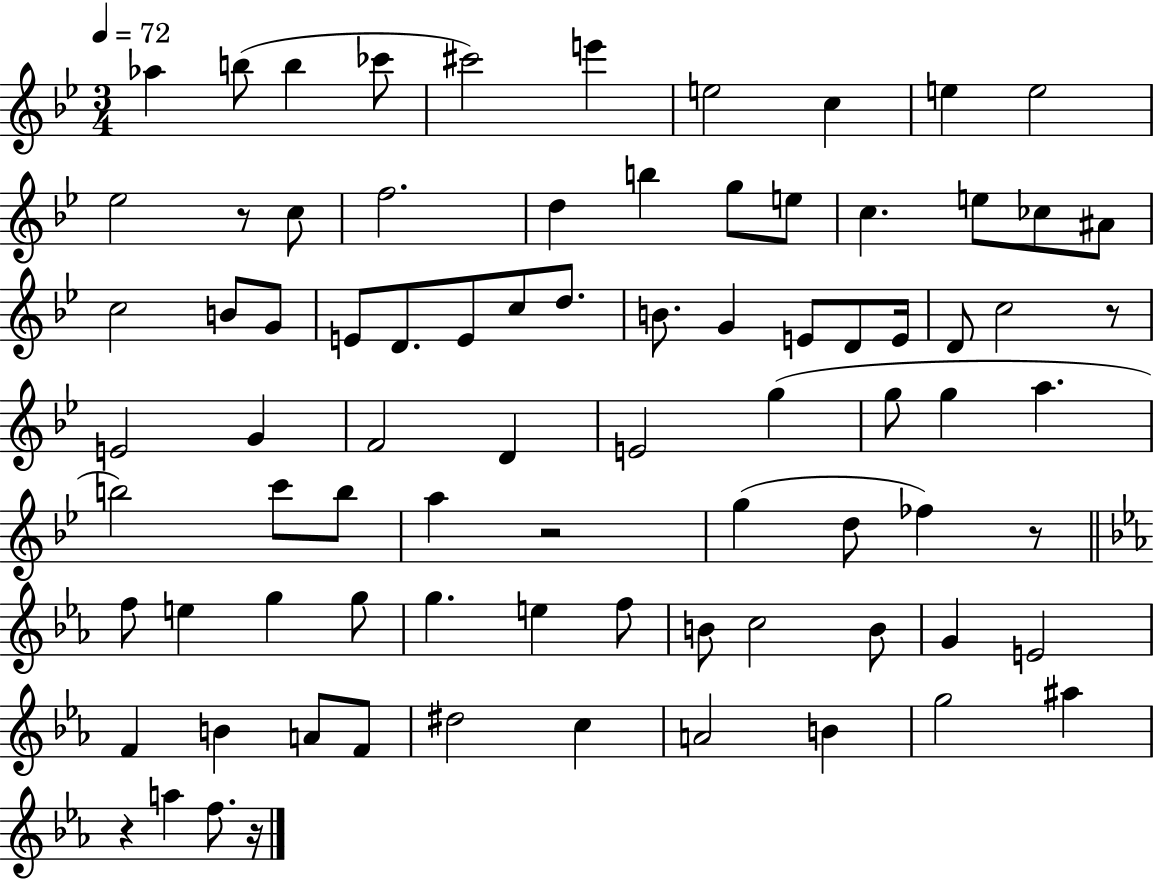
{
  \clef treble
  \numericTimeSignature
  \time 3/4
  \key bes \major
  \tempo 4 = 72
  aes''4 b''8( b''4 ces'''8 | cis'''2) e'''4 | e''2 c''4 | e''4 e''2 | \break ees''2 r8 c''8 | f''2. | d''4 b''4 g''8 e''8 | c''4. e''8 ces''8 ais'8 | \break c''2 b'8 g'8 | e'8 d'8. e'8 c''8 d''8. | b'8. g'4 e'8 d'8 e'16 | d'8 c''2 r8 | \break e'2 g'4 | f'2 d'4 | e'2 g''4( | g''8 g''4 a''4. | \break b''2) c'''8 b''8 | a''4 r2 | g''4( d''8 fes''4) r8 | \bar "||" \break \key c \minor f''8 e''4 g''4 g''8 | g''4. e''4 f''8 | b'8 c''2 b'8 | g'4 e'2 | \break f'4 b'4 a'8 f'8 | dis''2 c''4 | a'2 b'4 | g''2 ais''4 | \break r4 a''4 f''8. r16 | \bar "|."
}